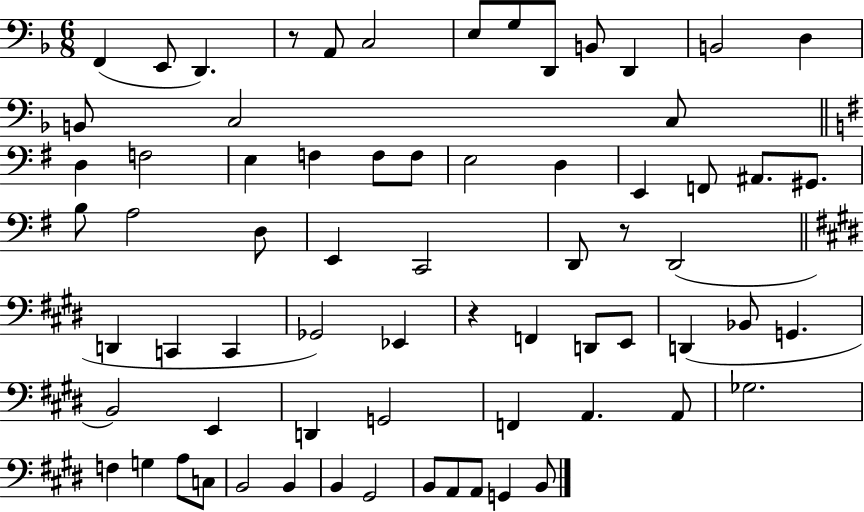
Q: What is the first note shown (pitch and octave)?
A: F2